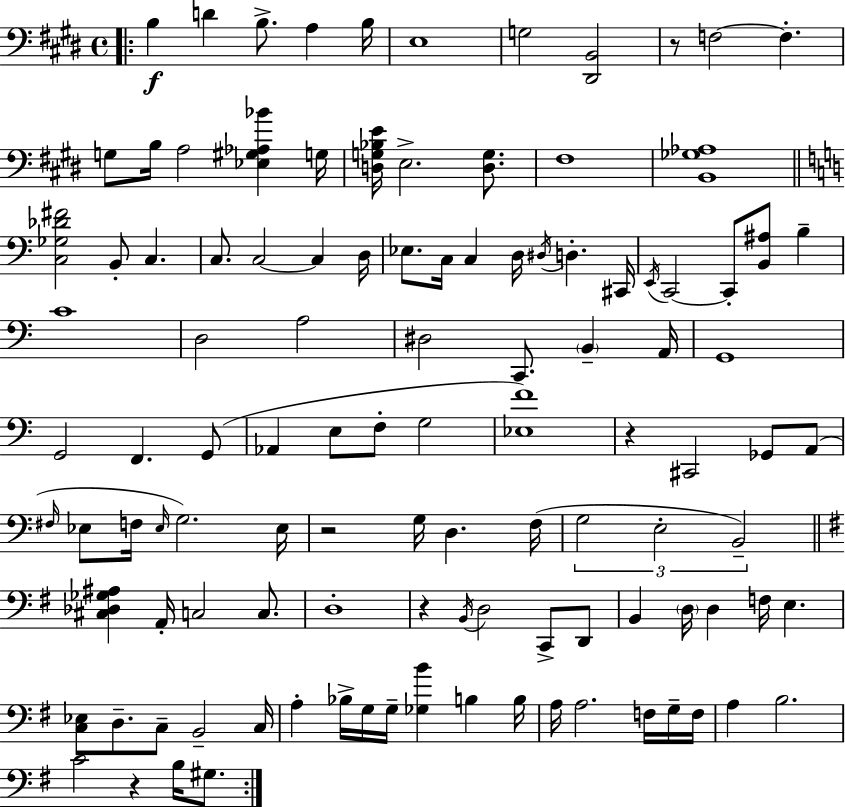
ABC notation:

X:1
T:
M:C
L:1/8
K:E clef=bass
|: !f!B,2 =D2 !accent!B,3/2 A,2 B,/2 | E,8 | =G,4 [D,,B,,]4 | z =F,4- .=F,3 |
=G, B,/2 A,4 [_E,^G,_A,_B]2 =G,/2 | [=D,=G,_B,E]/2 !accent!E,6 [=D,=G,]3/2 | F,8 | [B,,_G,_A,]8 ||
K:C clef=bass
[C,_G,_D^F]4 .B,, C,3 | C,3/2 C,4- C,2 D,/2 | _E,3/2 C,/2 C,2 D,/2 {/^D,/2} .=D,3 ^C,,/2 | {/E,,/2} C,,4- .C,, [B,,^A,] !tenuto!B,2 |
C8 | D,4 A,4 | ^D,4 C,,3/2 !tenuto!B,,2 A,,/2 | G,,8 |
G,,4 F,,3 (G,, | _A,,2 E, .F, G,4 | [_E,F]8) | z2 ^C,,4 _G,, (A,, |
{^F,/2} _E, =F,/2 {_E,/2} G,6) _E,/2 | z4 G,/2 D,3 (F,/2 | (3G,4 .E,4 !tenuto!B,,4) ||
K:G clef=bass
[^C,_D,_G,^A,]2 .=A,,/2 =C,4 =C,3/2 | .D,8 | z2 {/B,,/2} D,4 !accent!C,, D,, | B,,2 D,/2 D,2 =F,/2 E,3 |
[C,_E,] !tenuto!D,3/2 !tenuto!C, !tenuto!B,,4 C,/2 | .A,2 !accent!_B,/2 G,/2 !tenuto!G,/2 [_G,=B]2 =B,2 =B,/2 | A,/2 A,6 =F,/2 !tenuto!G,/2 =F,/2 | A,2 B,6 |
C4 z2 B,/2 ^G,3/2 :|